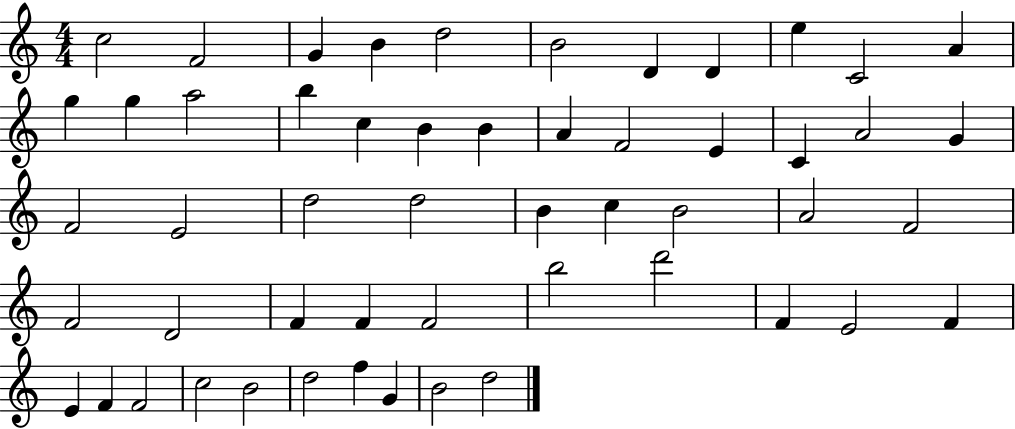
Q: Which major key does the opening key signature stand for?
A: C major